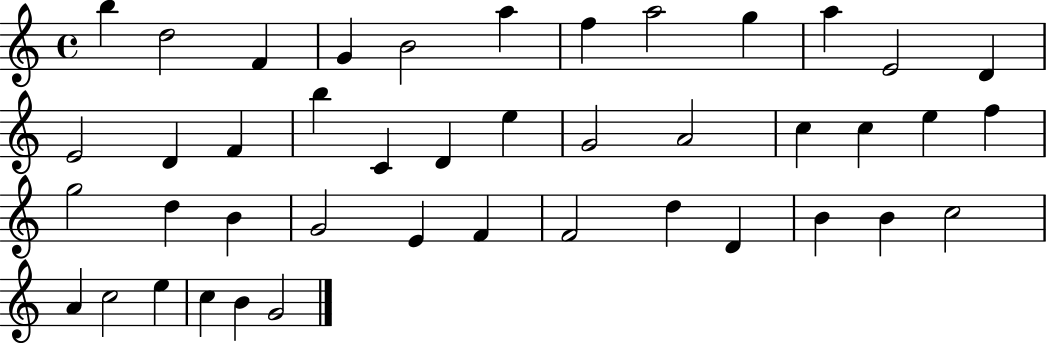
B5/q D5/h F4/q G4/q B4/h A5/q F5/q A5/h G5/q A5/q E4/h D4/q E4/h D4/q F4/q B5/q C4/q D4/q E5/q G4/h A4/h C5/q C5/q E5/q F5/q G5/h D5/q B4/q G4/h E4/q F4/q F4/h D5/q D4/q B4/q B4/q C5/h A4/q C5/h E5/q C5/q B4/q G4/h